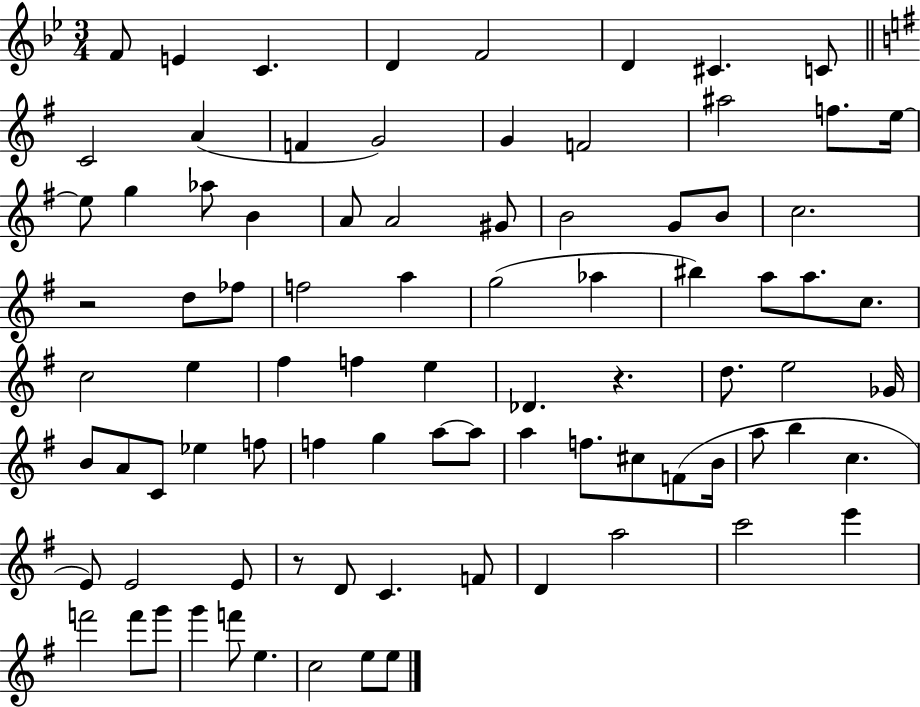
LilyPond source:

{
  \clef treble
  \numericTimeSignature
  \time 3/4
  \key bes \major
  f'8 e'4 c'4. | d'4 f'2 | d'4 cis'4. c'8 | \bar "||" \break \key g \major c'2 a'4( | f'4 g'2) | g'4 f'2 | ais''2 f''8. e''16~ | \break e''8 g''4 aes''8 b'4 | a'8 a'2 gis'8 | b'2 g'8 b'8 | c''2. | \break r2 d''8 fes''8 | f''2 a''4 | g''2( aes''4 | bis''4) a''8 a''8. c''8. | \break c''2 e''4 | fis''4 f''4 e''4 | des'4. r4. | d''8. e''2 ges'16 | \break b'8 a'8 c'8 ees''4 f''8 | f''4 g''4 a''8~ a''8 | a''4 f''8. cis''8 f'8( b'16 | a''8 b''4 c''4. | \break e'8) e'2 e'8 | r8 d'8 c'4. f'8 | d'4 a''2 | c'''2 e'''4 | \break f'''2 f'''8 g'''8 | g'''4 f'''8 e''4. | c''2 e''8 e''8 | \bar "|."
}